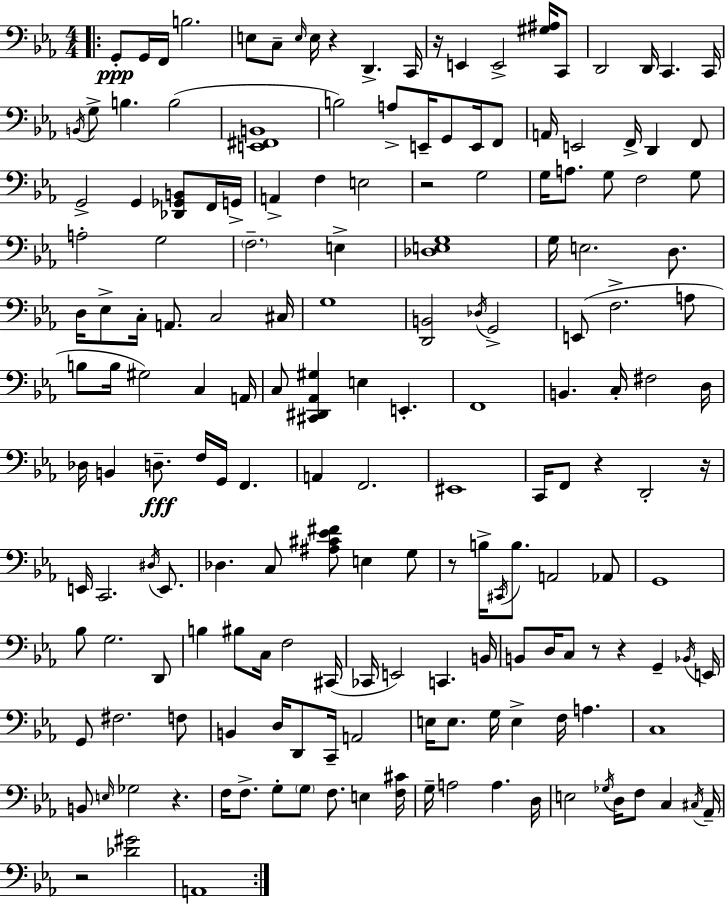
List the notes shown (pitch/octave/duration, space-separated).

G2/e G2/s F2/s B3/h. E3/e C3/e {E3/s} E3/s R/q D2/q. C2/s R/s E2/q E2/h [G#3,A#3]/s C2/e D2/h D2/s C2/q. C2/s {B2/s} G3/e B3/q. B3/h [E2,F#2,B2]/w B3/h A3/e E2/s G2/e E2/s F2/e A2/s E2/h F2/s D2/q F2/e G2/h G2/q [Db2,Gb2,B2]/e F2/s G2/s A2/q F3/q E3/h R/h G3/h G3/s A3/e. G3/e F3/h G3/e A3/h G3/h F3/h. E3/q [Db3,E3,G3]/w G3/s E3/h. D3/e. D3/s Eb3/e C3/s A2/e. C3/h C#3/s G3/w [D2,B2]/h {Db3/s} G2/h E2/e F3/h. A3/e B3/e B3/s G#3/h C3/q A2/s C3/e [C#2,D#2,Ab2,G#3]/q E3/q E2/q. F2/w B2/q. C3/s F#3/h D3/s Db3/s B2/q D3/e. F3/s G2/s F2/q. A2/q F2/h. E#2/w C2/s F2/e R/q D2/h R/s E2/s C2/h. {D#3/s} E2/e. Db3/q. C3/e [A#3,C#4,Eb4,F#4]/e E3/q G3/e R/e B3/s {C#2/s} B3/e. A2/h Ab2/e G2/w Bb3/e G3/h. D2/e B3/q B#3/e C3/s F3/h C#2/s Cb2/s E2/h C2/q. B2/s B2/e D3/s C3/e R/e R/q G2/q {Bb2/s} E2/s G2/e F#3/h. F3/e B2/q D3/s D2/e C2/s A2/h E3/s E3/e. G3/s E3/q F3/s A3/q. C3/w B2/e {E3/s} Gb3/h R/q. F3/s F3/e. G3/e G3/e F3/e. E3/q [F3,C#4]/s G3/s A3/h A3/q. D3/s E3/h {Gb3/s} D3/s F3/e C3/q {C#3/s} Ab2/s R/h [Db4,G#4]/h A2/w